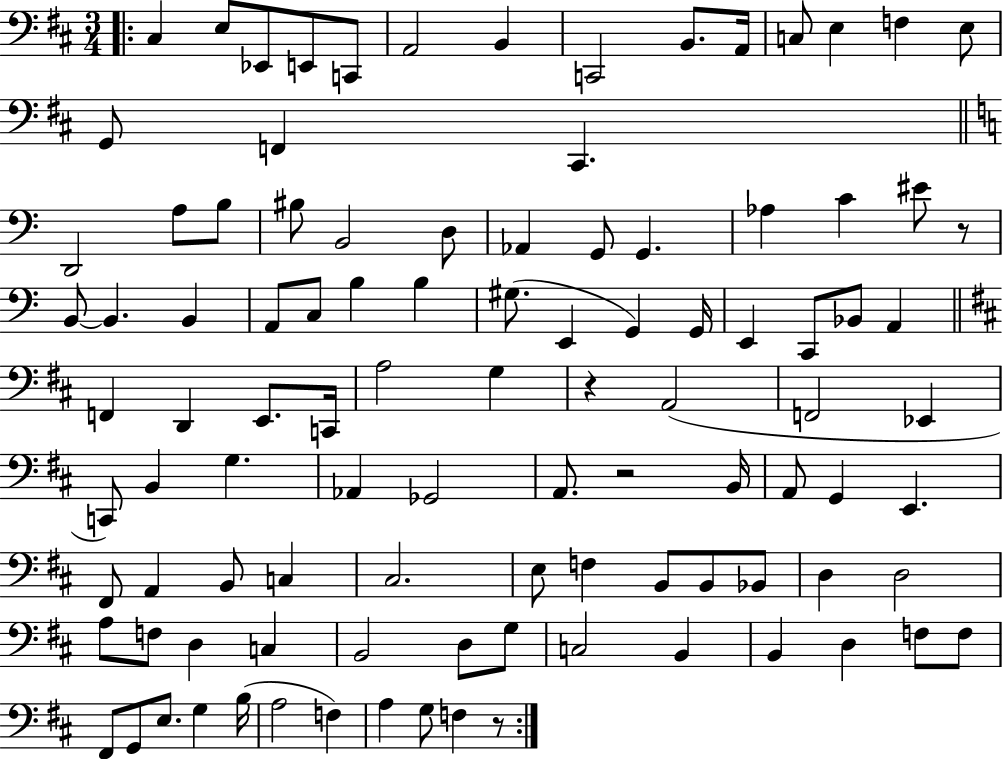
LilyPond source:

{
  \clef bass
  \numericTimeSignature
  \time 3/4
  \key d \major
  \repeat volta 2 { \bar ".|:" cis4 e8 ees,8 e,8 c,8 | a,2 b,4 | c,2 b,8. a,16 | c8 e4 f4 e8 | \break g,8 f,4 cis,4. | \bar "||" \break \key c \major d,2 a8 b8 | bis8 b,2 d8 | aes,4 g,8 g,4. | aes4 c'4 eis'8 r8 | \break b,8~ b,4. b,4 | a,8 c8 b4 b4 | gis8.( e,4 g,4) g,16 | e,4 c,8 bes,8 a,4 | \break \bar "||" \break \key d \major f,4 d,4 e,8. c,16 | a2 g4 | r4 a,2( | f,2 ees,4 | \break c,8) b,4 g4. | aes,4 ges,2 | a,8. r2 b,16 | a,8 g,4 e,4. | \break fis,8 a,4 b,8 c4 | cis2. | e8 f4 b,8 b,8 bes,8 | d4 d2 | \break a8 f8 d4 c4 | b,2 d8 g8 | c2 b,4 | b,4 d4 f8 f8 | \break fis,8 g,8 e8. g4 b16( | a2 f4) | a4 g8 f4 r8 | }
}